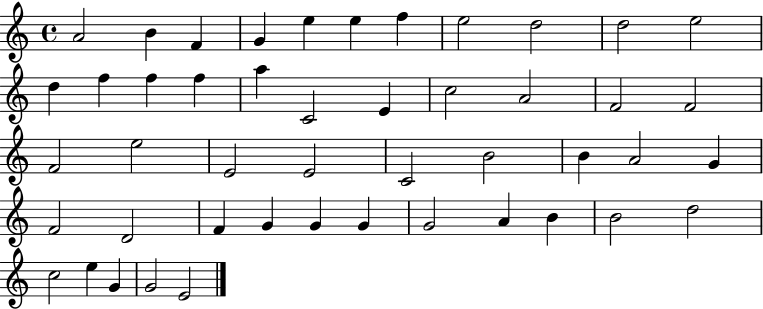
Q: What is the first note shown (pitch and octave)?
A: A4